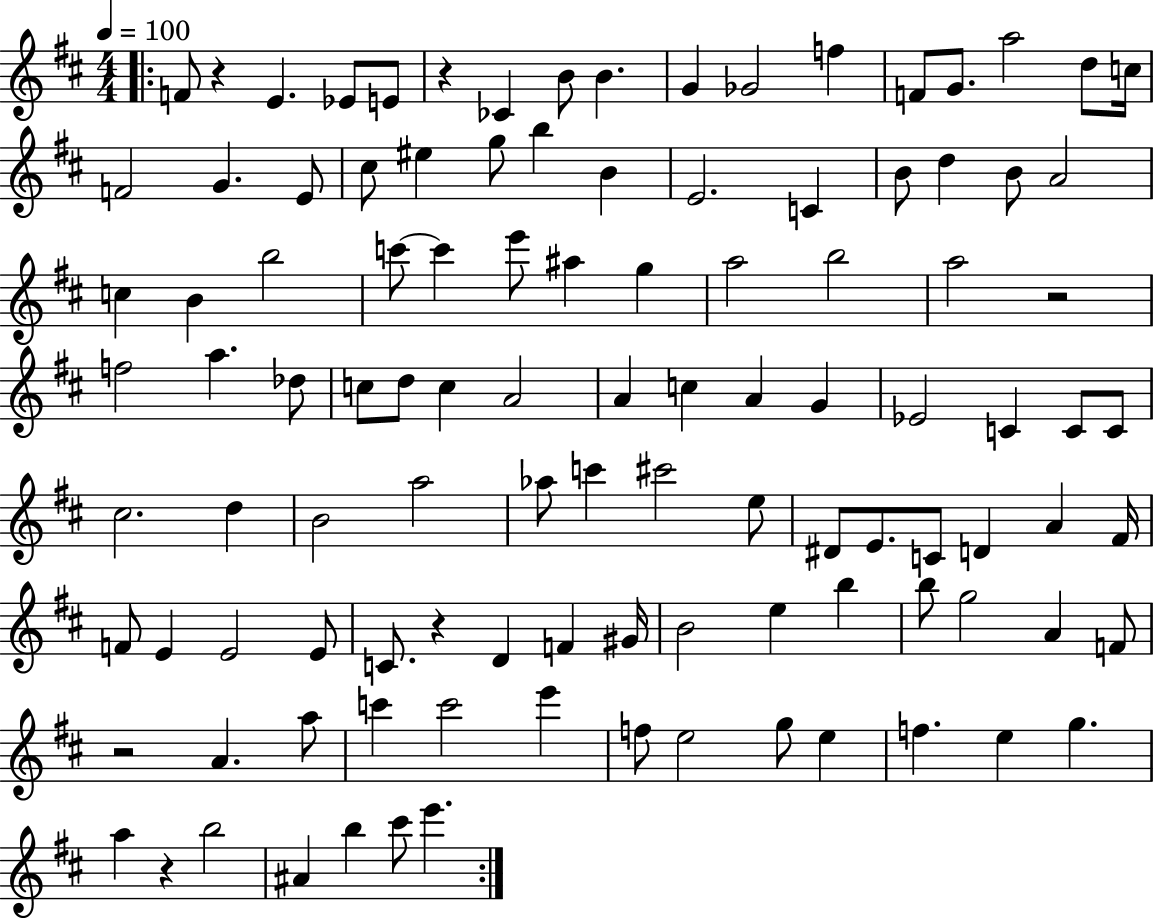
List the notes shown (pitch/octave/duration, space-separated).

F4/e R/q E4/q. Eb4/e E4/e R/q Cb4/q B4/e B4/q. G4/q Gb4/h F5/q F4/e G4/e. A5/h D5/e C5/s F4/h G4/q. E4/e C#5/e E#5/q G5/e B5/q B4/q E4/h. C4/q B4/e D5/q B4/e A4/h C5/q B4/q B5/h C6/e C6/q E6/e A#5/q G5/q A5/h B5/h A5/h R/h F5/h A5/q. Db5/e C5/e D5/e C5/q A4/h A4/q C5/q A4/q G4/q Eb4/h C4/q C4/e C4/e C#5/h. D5/q B4/h A5/h Ab5/e C6/q C#6/h E5/e D#4/e E4/e. C4/e D4/q A4/q F#4/s F4/e E4/q E4/h E4/e C4/e. R/q D4/q F4/q G#4/s B4/h E5/q B5/q B5/e G5/h A4/q F4/e R/h A4/q. A5/e C6/q C6/h E6/q F5/e E5/h G5/e E5/q F5/q. E5/q G5/q. A5/q R/q B5/h A#4/q B5/q C#6/e E6/q.